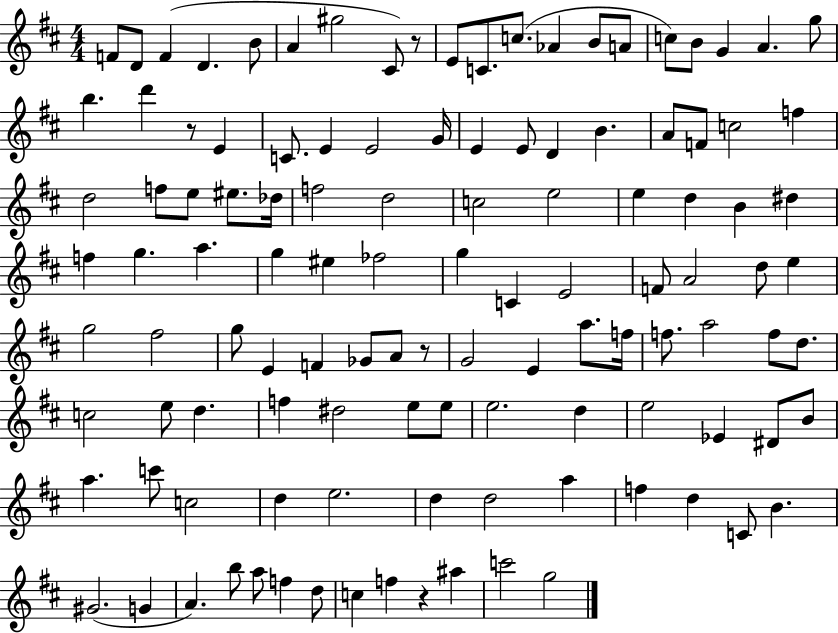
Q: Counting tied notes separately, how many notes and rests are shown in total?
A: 116